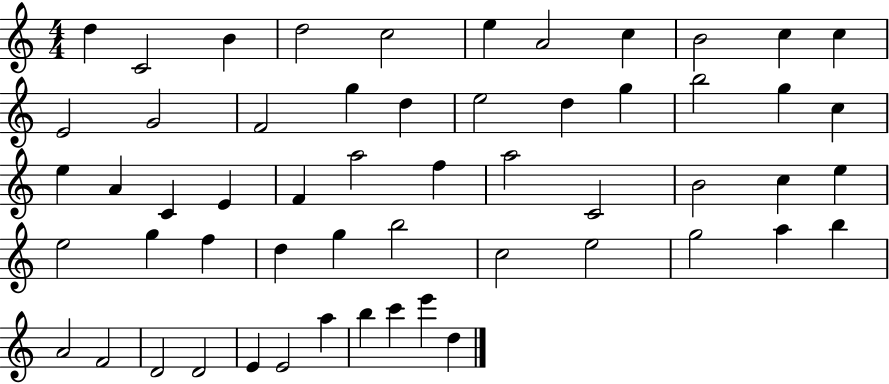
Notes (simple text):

D5/q C4/h B4/q D5/h C5/h E5/q A4/h C5/q B4/h C5/q C5/q E4/h G4/h F4/h G5/q D5/q E5/h D5/q G5/q B5/h G5/q C5/q E5/q A4/q C4/q E4/q F4/q A5/h F5/q A5/h C4/h B4/h C5/q E5/q E5/h G5/q F5/q D5/q G5/q B5/h C5/h E5/h G5/h A5/q B5/q A4/h F4/h D4/h D4/h E4/q E4/h A5/q B5/q C6/q E6/q D5/q